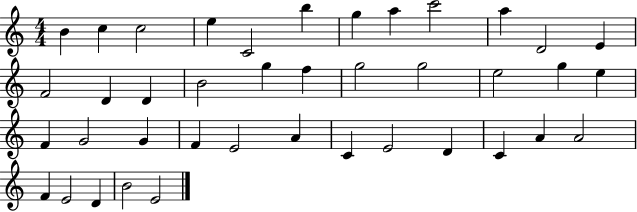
X:1
T:
M:4/4
L:1/8
K:C
B2 c2 c4 | e2 C4 b2 | g2 a2 c'4 | a2 D4 E2 |
F4 D2 D2 | B4 g2 f2 | g4 g4 | e4 g2 e2 |
F2 G4 G2 | F2 E4 A2 | C2 E4 D2 | C2 A2 A4 |
F2 E4 D2 | B4 E4 |]